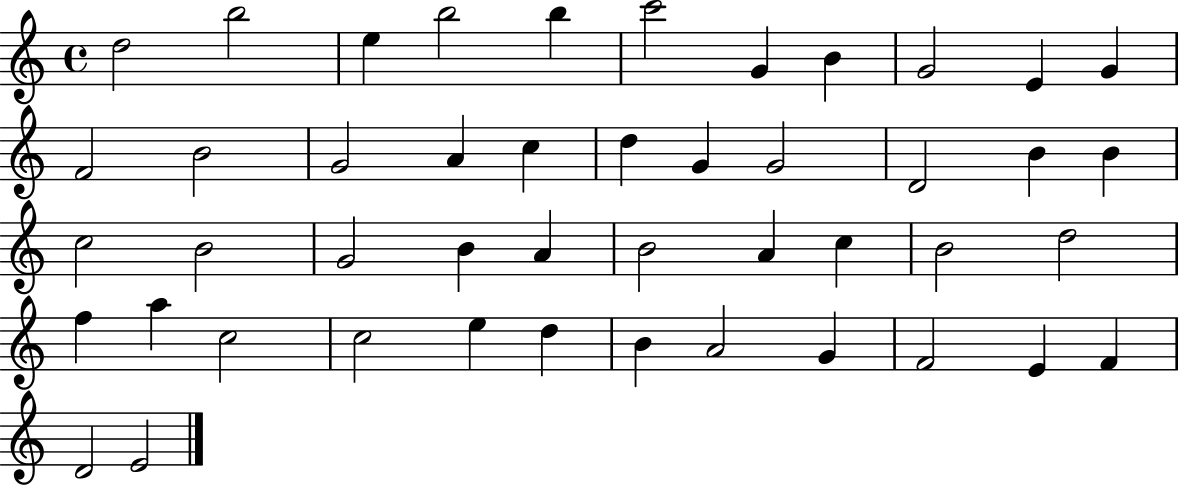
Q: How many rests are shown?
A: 0